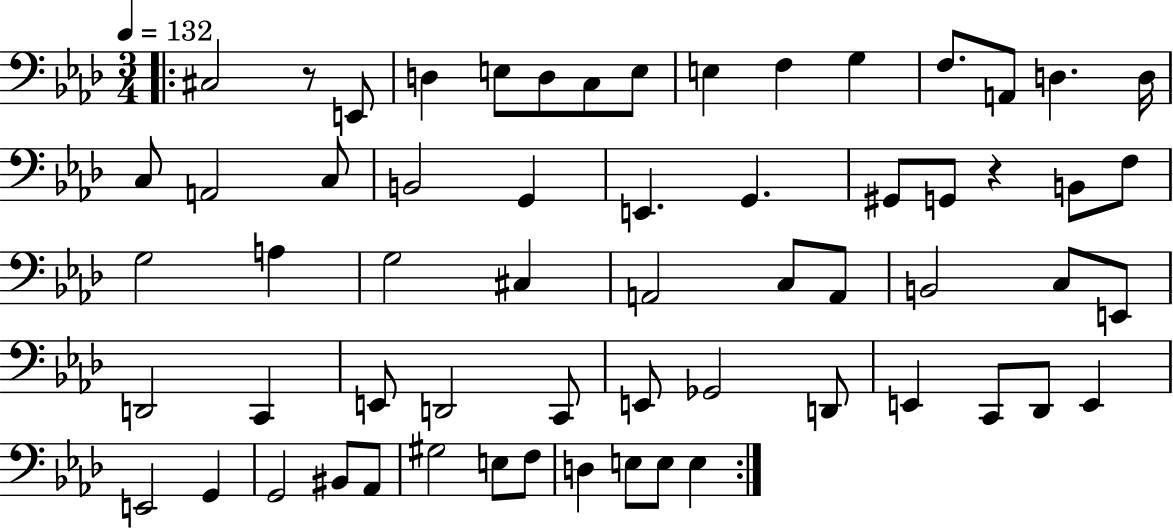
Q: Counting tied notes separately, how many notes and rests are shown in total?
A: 61